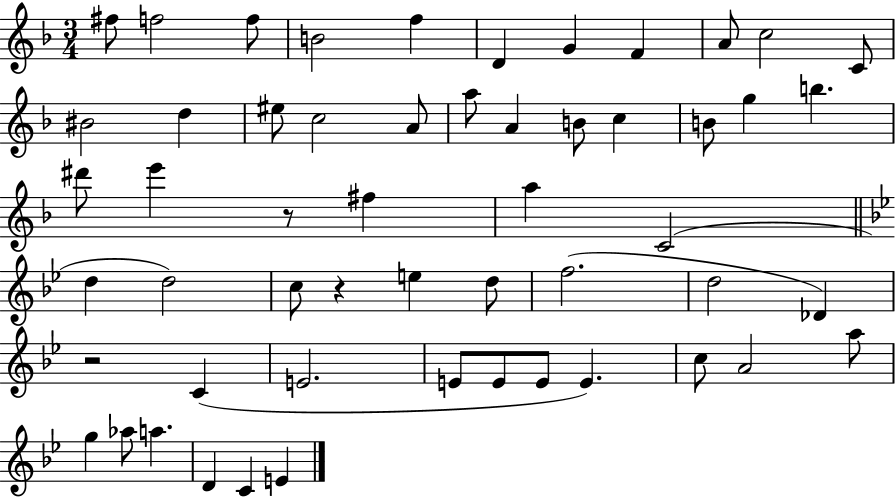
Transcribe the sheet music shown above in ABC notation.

X:1
T:
M:3/4
L:1/8
K:F
^f =f4 =f | =B4 f2 | D2 G2 F2 | A c4 C |
^B4 d2 | ^e c4 A | a A2 =B c2 | =B g2 =b3 |
^d' e'2 z ^f2 | a2 (C4 ||
K:Gm
d2 d4) | c z2 =e2 d | (f6 | d4 _D2) |
z4 (C2 | =E6 | =E =E =E =E3) | c A4 a |
g2 _a =a3 | D2 C2 =E2 |]